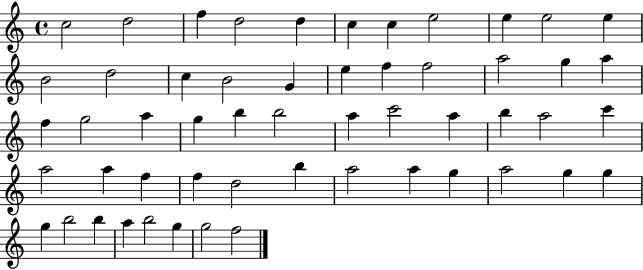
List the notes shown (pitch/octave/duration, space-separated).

C5/h D5/h F5/q D5/h D5/q C5/q C5/q E5/h E5/q E5/h E5/q B4/h D5/h C5/q B4/h G4/q E5/q F5/q F5/h A5/h G5/q A5/q F5/q G5/h A5/q G5/q B5/q B5/h A5/q C6/h A5/q B5/q A5/h C6/q A5/h A5/q F5/q F5/q D5/h B5/q A5/h A5/q G5/q A5/h G5/q G5/q G5/q B5/h B5/q A5/q B5/h G5/q G5/h F5/h